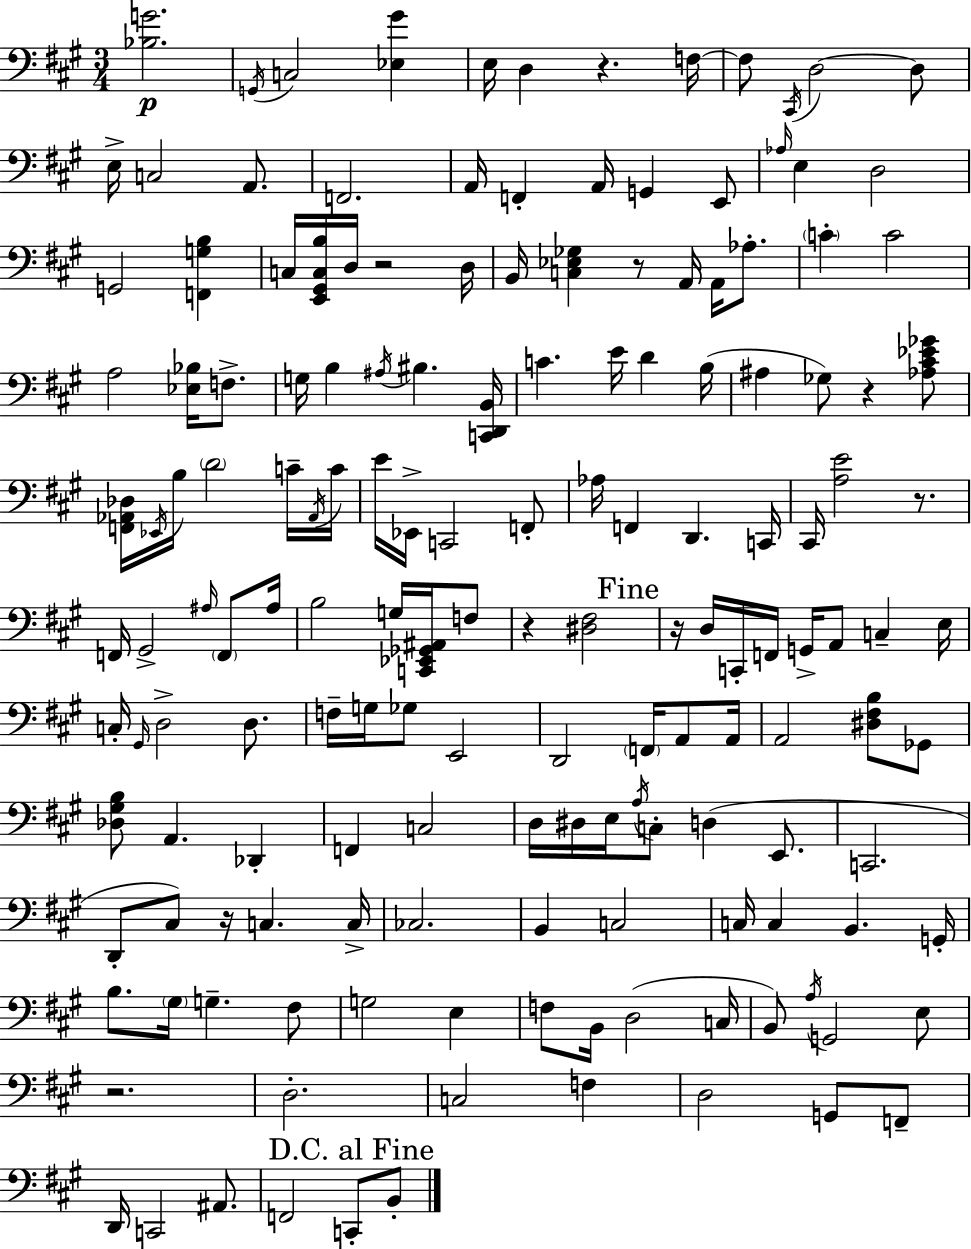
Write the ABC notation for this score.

X:1
T:
M:3/4
L:1/8
K:A clef=bass
!p![_B,=G]6 | {/=G,,/2} =C,4 [_E,^G]2 | E,/2 D,2 z3 =F,/2- | =F, {/C,,/2} D,4- D, |
!accent!E,/2 =C,4 A,,3/2 | =F,,6 | A,,/2 .=F,,2 A,,/2 =G,,2 E,, | {_A,/2} E,2 D,4 |
=G,,4 [=F,,=G,B,]2 | =C,/2 [E,,G,,=C,B,]/2 D,/2 z4 D,/2 | B,,/2 [=C,_E,_G,]2 z A,,/2 A,,/2 ._A,3/2 | .=C2 =C4 |
A,4 [_E,_B,]/2 !accent!=F,3/2 | =G,/2 B,2 {/^A,/2} ^B,3 [=C,,D,,=B,,]/2 | =C3 E/2 D2 (B,/2 | ^A,2 _G,) z2 [_A,C_E_G] |
[=F,,_A,,_D,]/2 {/_E,,/2} B,/2 =D4 !tenuto!=C/2 {/_A,,/2} =C/2 | E/2 !accent!_E,,/2 =C,,4 .=F,, | _A,/2 =F,,2 D,,3 =C,,/2 | C,,/2 [A,E]4 z3/2 |
=F,,/2 !accent!G,,4 {^A,/2} =F,, ^A,/2 | B,4 =G,/2 [=C,,_E,,_G,,^A,,]/2 =F, | z2 [^D,F,]4 "^Fine"| z/2 D,/2 .=C,,/2 =F,,/2 !accent!=G,,/2 A,, !tenuto!=C,2 E,/2 |
.=C,/2 {G,,/2} !accent!D,4 D,3/2 | !tenuto!=F,/2 =G,/2 _G, E,,4 | D,,4 =F,,/2 A,, A,,/2 | A,,4 [^D,F,B,] _G,, |
[_D,G,B,] A,,3 ._D,,2 | =F,,2 =C,4 | D,/2 ^D,/2 E,/2 {/A,/2} .=C, (=D,2 E,,3/2 | =C,,6 |
.D,, C,) z/2 =C,3 !accent!=C,/2 | _C,6 | B,,2 =C,4 | =C,/2 =C,2 B,,3 .=G,,/2 |
B,3/2 G,/2 !tenuto!=G,3 F, | =G,4 E,2 | =F, B,,/2 (D,4 =C,/2 | B,,) {/A,/2} =G,,4 E, |
z6 | .D,6 | =C,4 =F,2 | D,4 =G,, !tenuto!=F,, |
D,,/2 =C,,4 ^A,,3/2 | =F,,4 .=C,, .B,, "^D.C. al Fine"|]